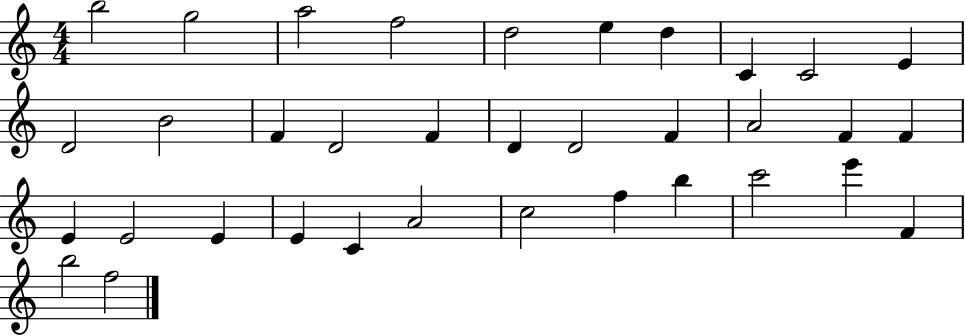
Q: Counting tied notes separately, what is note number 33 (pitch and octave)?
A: F4